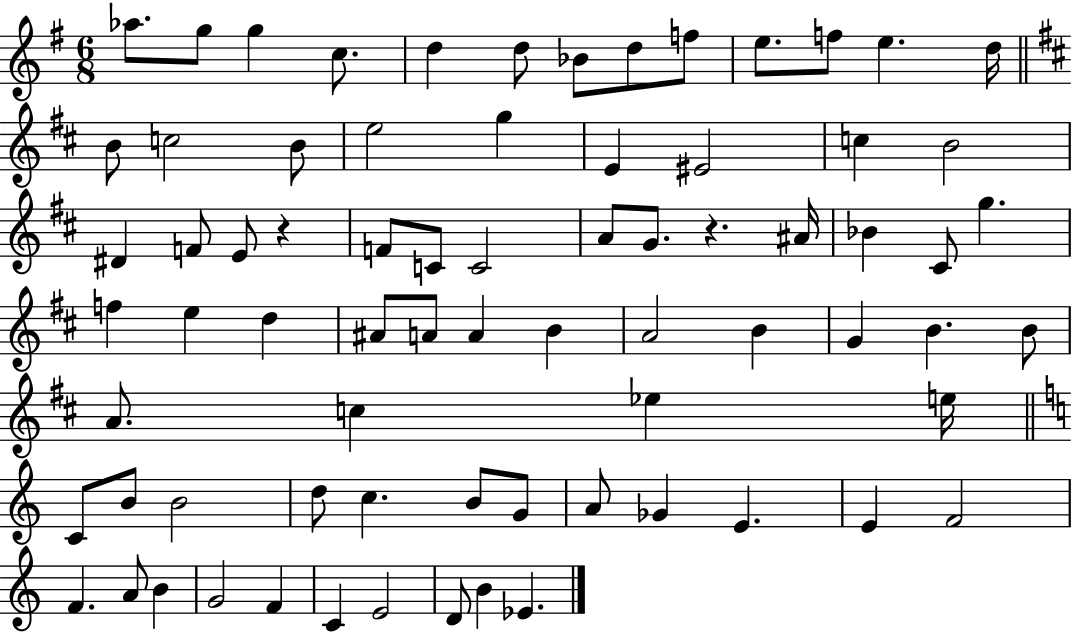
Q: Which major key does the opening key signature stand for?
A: G major